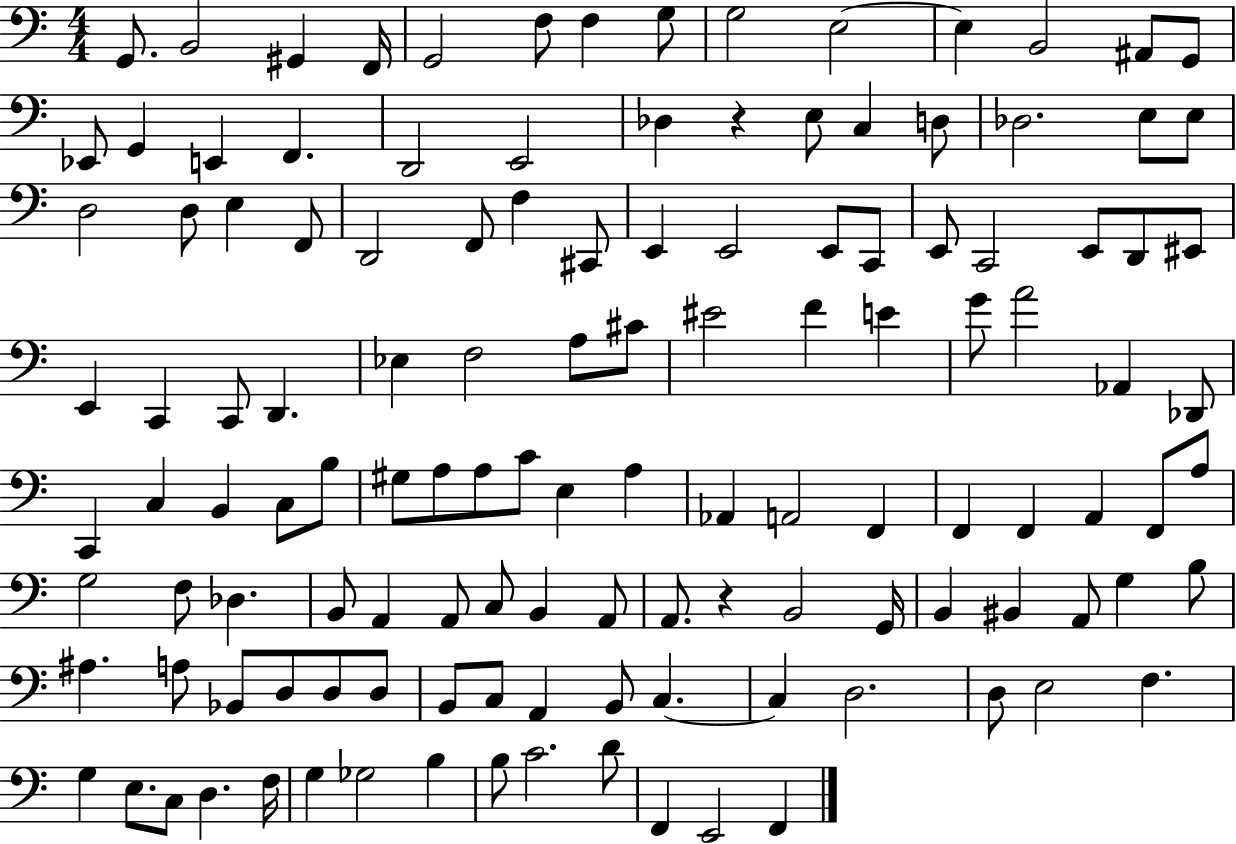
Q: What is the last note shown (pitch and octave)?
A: F2